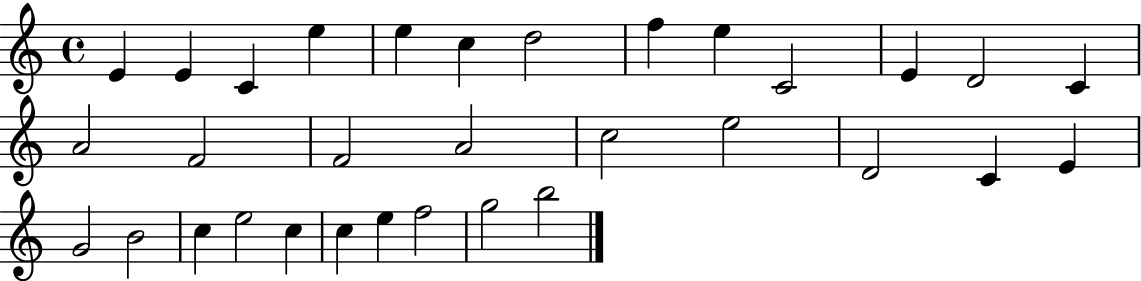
X:1
T:
M:C
L:1/8
K:C
E2 E2 C2 e2 | e2 c2 d4 | f2 e2 C4 | E2 D4 C2 |
A4 F4 | F4 A4 | c4 e4 | D4 C2 E2 |
G4 B4 | c2 e4 c2 | c2 e2 f4 | g4 b4 |]